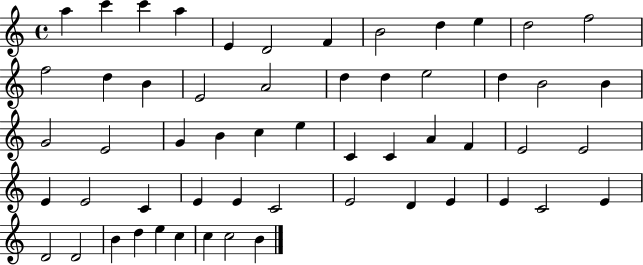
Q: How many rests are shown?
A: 0